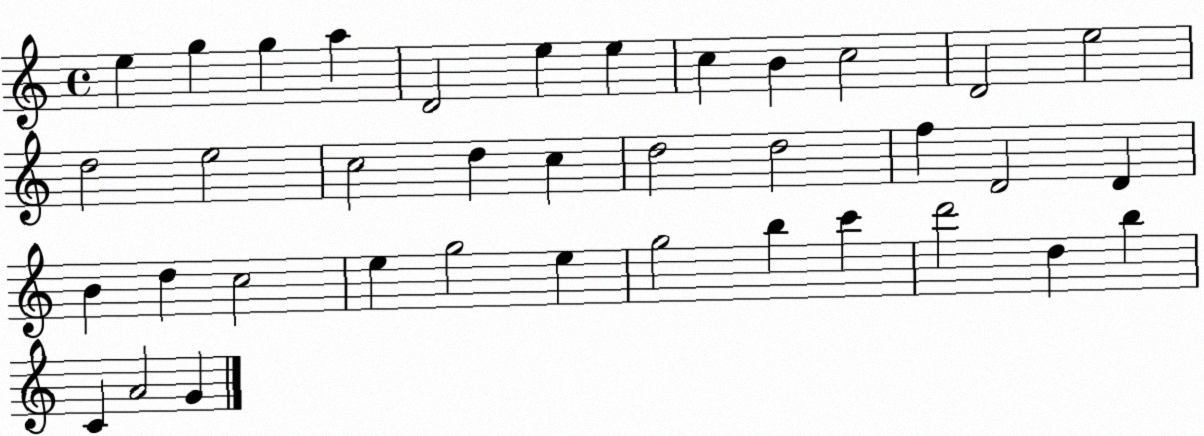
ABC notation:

X:1
T:
M:C
L:1/8
K:C
e2 g2 g2 a2 | D4 e2 e2 | c2 B2 c4 | D4 e4 |
d4 e4 | c4 d2 c2 | d4 d4 | f2 D4 D2 |
B2 d2 c4 | e2 g4 e2 | g4 b2 c'2 | d'4 d2 b2 |
C2 A4 G2 |]